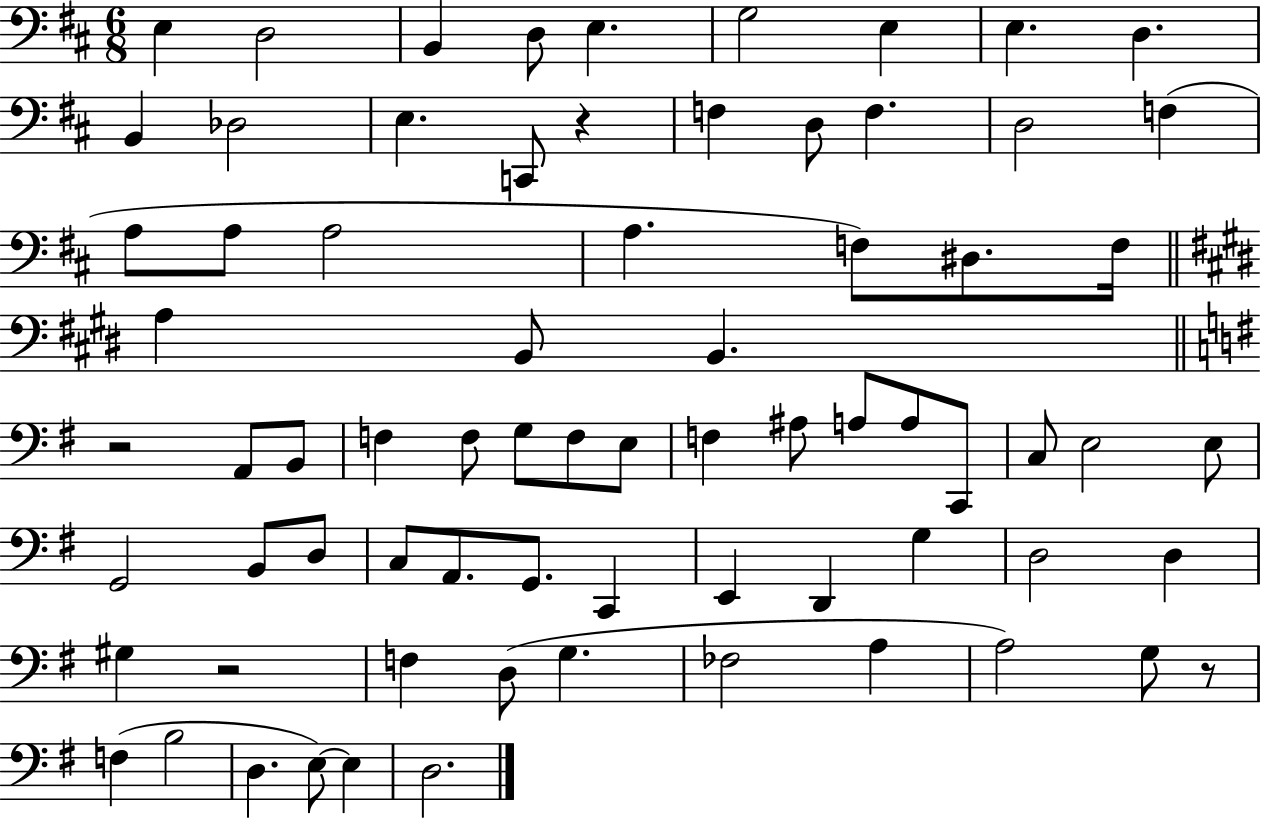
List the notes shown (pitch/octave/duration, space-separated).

E3/q D3/h B2/q D3/e E3/q. G3/h E3/q E3/q. D3/q. B2/q Db3/h E3/q. C2/e R/q F3/q D3/e F3/q. D3/h F3/q A3/e A3/e A3/h A3/q. F3/e D#3/e. F3/s A3/q B2/e B2/q. R/h A2/e B2/e F3/q F3/e G3/e F3/e E3/e F3/q A#3/e A3/e A3/e C2/e C3/e E3/h E3/e G2/h B2/e D3/e C3/e A2/e. G2/e. C2/q E2/q D2/q G3/q D3/h D3/q G#3/q R/h F3/q D3/e G3/q. Fb3/h A3/q A3/h G3/e R/e F3/q B3/h D3/q. E3/e E3/q D3/h.